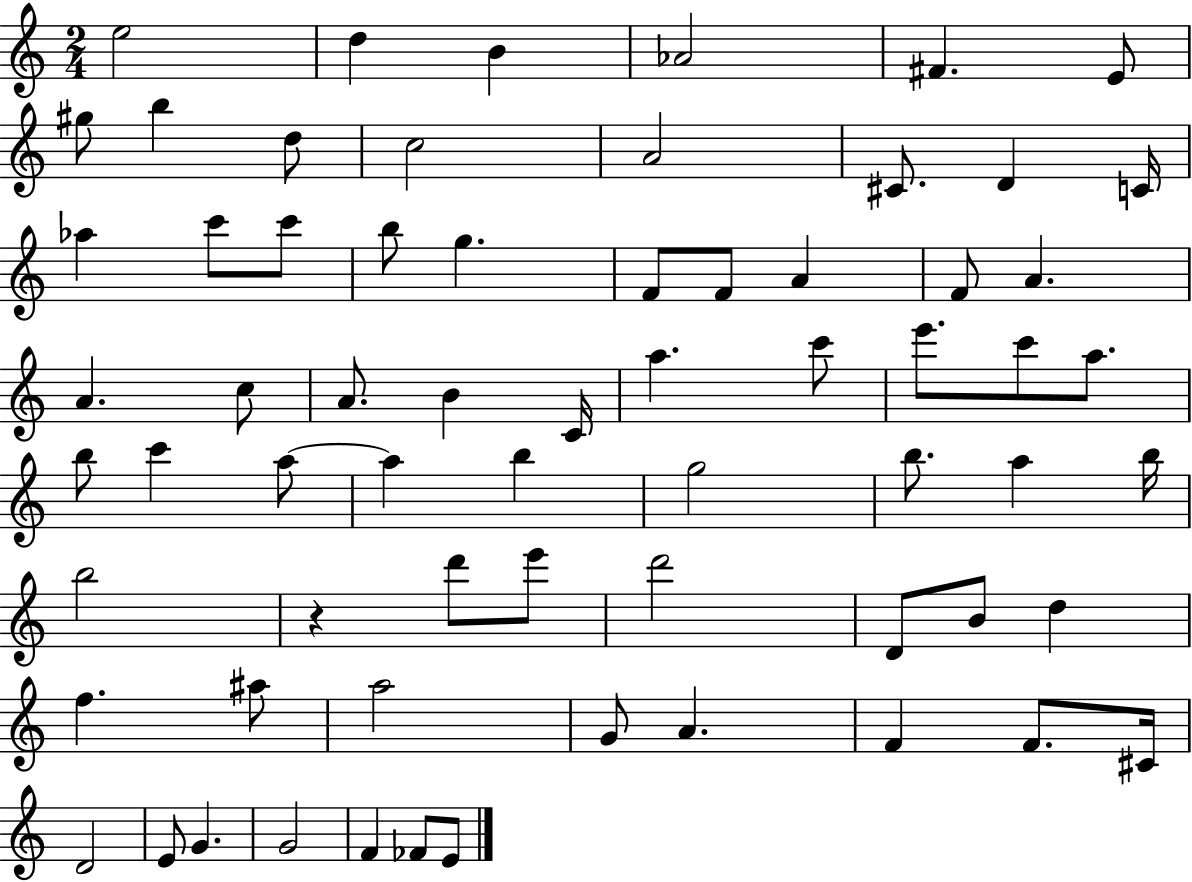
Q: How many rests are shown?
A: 1